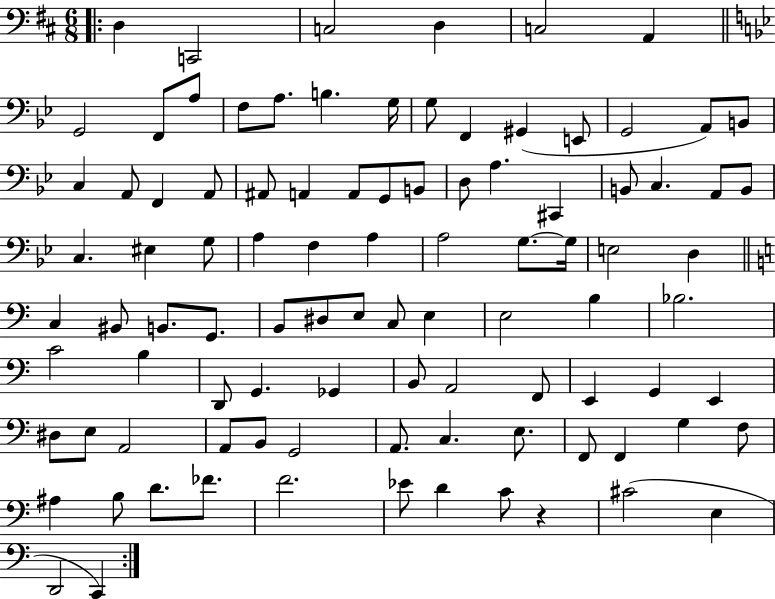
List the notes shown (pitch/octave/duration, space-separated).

D3/q C2/h C3/h D3/q C3/h A2/q G2/h F2/e A3/e F3/e A3/e. B3/q. G3/s G3/e F2/q G#2/q E2/e G2/h A2/e B2/e C3/q A2/e F2/q A2/e A#2/e A2/q A2/e G2/e B2/e D3/e A3/q. C#2/q B2/e C3/q. A2/e B2/e C3/q. E#3/q G3/e A3/q F3/q A3/q A3/h G3/e. G3/s E3/h D3/q C3/q B#2/e B2/e. G2/e. B2/e D#3/e E3/e C3/e E3/q E3/h B3/q Bb3/h. C4/h B3/q D2/e G2/q. Gb2/q B2/e A2/h F2/e E2/q G2/q E2/q D#3/e E3/e A2/h A2/e B2/e G2/h A2/e. C3/q. E3/e. F2/e F2/q G3/q F3/e A#3/q B3/e D4/e. Fb4/e. F4/h. Eb4/e D4/q C4/e R/q C#4/h E3/q D2/h C2/q